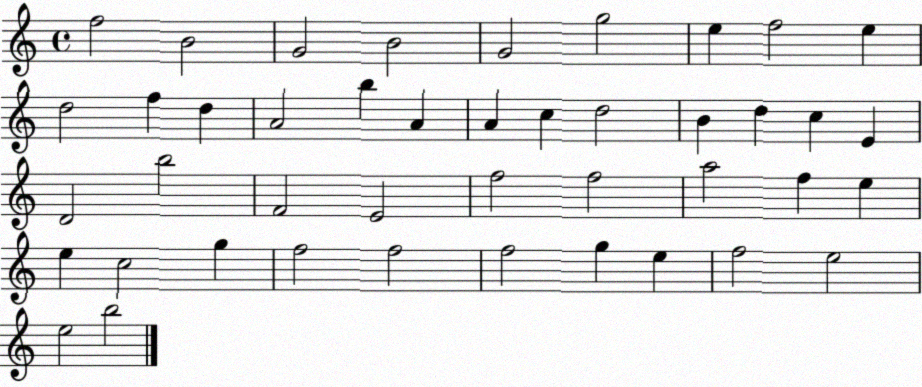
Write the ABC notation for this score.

X:1
T:
M:C
L:1/8
K:C
f4 B4 | G4 B4 | G4 g4 | e2 f4 e2 |
d4 f2 d2 | A4 b2 A2 | A2 c2 d4 | B2 d2 c2 E2 |
D4 b4 | F4 E4 | f4 f4 | a4 f2 e2 |
e2 c4 g2 | f4 f4 | f4 g2 e2 | f4 e4 |
e4 b4 |]